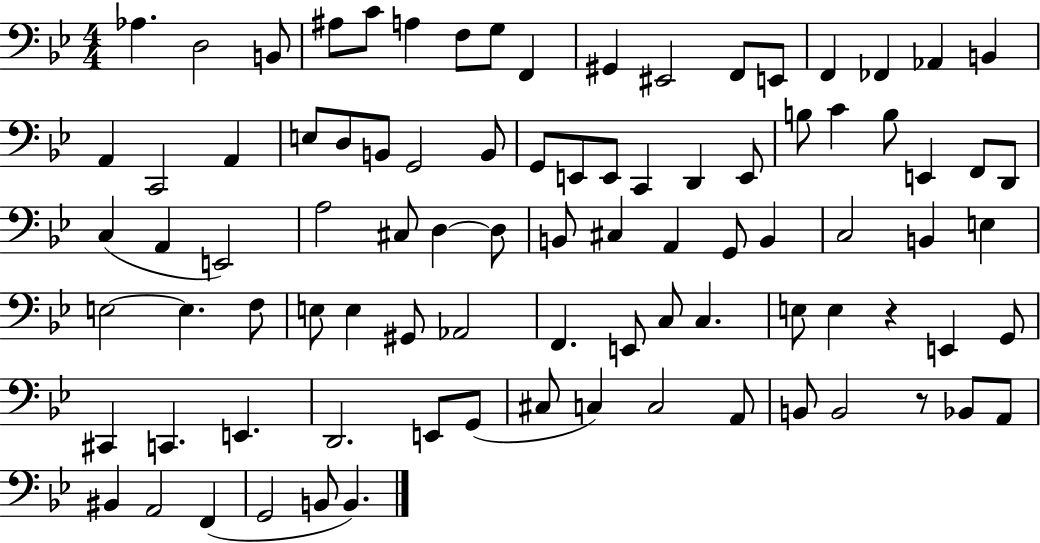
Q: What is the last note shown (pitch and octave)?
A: B2